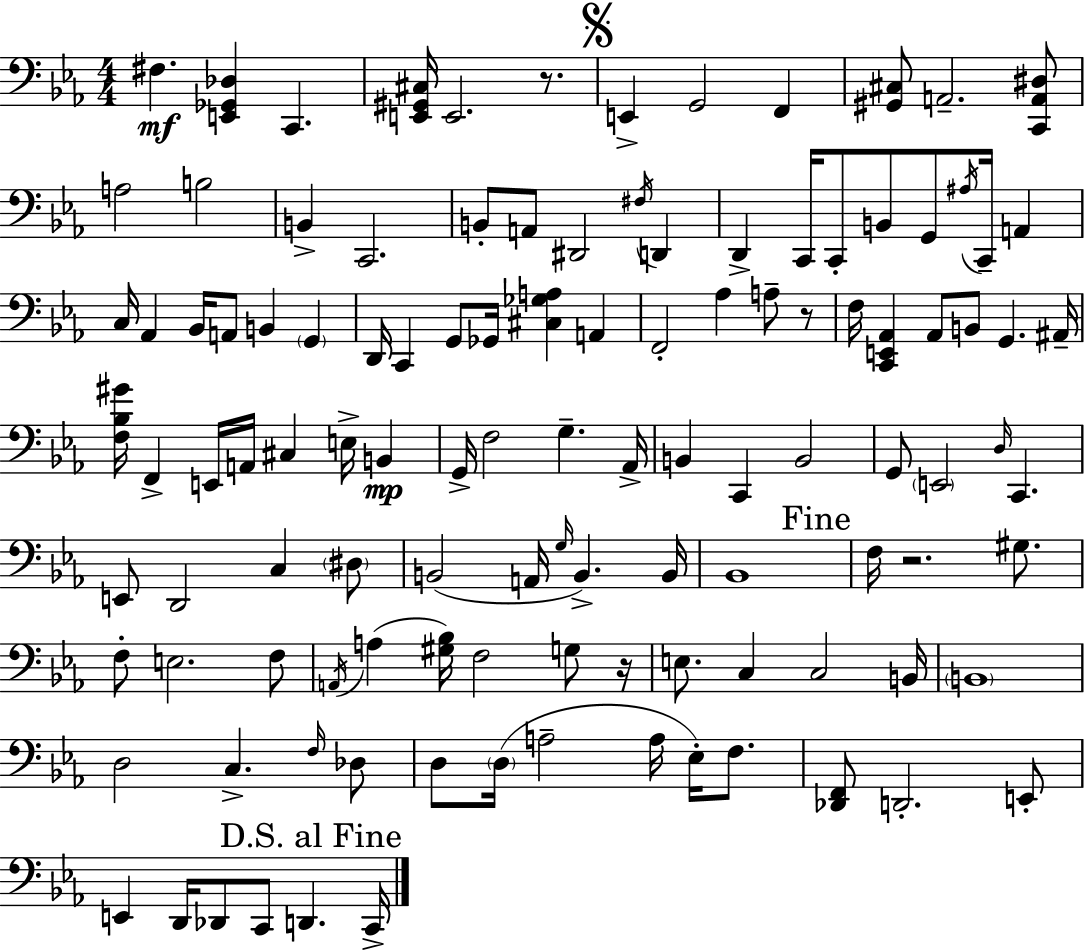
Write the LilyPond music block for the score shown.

{
  \clef bass
  \numericTimeSignature
  \time 4/4
  \key ees \major
  fis4.\mf <e, ges, des>4 c,4. | <e, gis, cis>16 e,2. r8. | \mark \markup { \musicglyph "scripts.segno" } e,4-> g,2 f,4 | <gis, cis>8 a,2.-- <c, a, dis>8 | \break a2 b2 | b,4-> c,2. | b,8-. a,8 dis,2 \acciaccatura { fis16 } d,4 | d,4-> c,16 c,8-. b,8 g,8 \acciaccatura { ais16 } c,16-- a,4 | \break c16 aes,4 bes,16 a,8 b,4 \parenthesize g,4 | d,16 c,4 g,8 ges,16 <cis ges a>4 a,4 | f,2-. aes4 a8-- r8 | f16 <c, e, aes,>4 aes,8 b,8 g,4. ais,16-- | \break <f bes gis'>16 f,4-> e,16 a,16 cis4 e16-> b,4\mp | g,16-> f2 g4.-- aes,16-> | b,4 c,4 b,2 | g,8 \parenthesize e,2 \grace { d16 } c,4. | \break e,8 d,2 c4 \parenthesize dis8 | b,2( a,16 \grace { g16 } b,4.->) b,16 | bes,1 | \once \override Score.RehearsalMark.break-visibility = #begin-of-line-invisible \once \override Score.RehearsalMark.self-alignment-X = #RIGHT \mark "Fine" f16 r2. gis8. | \break f8-. e2. f8 | \acciaccatura { a,16 }( a4 <gis bes>16) f2 g8 r16 | e8. c4 c2 b,16 | \parenthesize b,1 | \break d2 c4.-> \grace { f16 } des8 | d8 \parenthesize d16( a2-- a16 ees16-.) f8. | <des, f,>8 d,2.-. e,8-. | e,4 d,16 des,8 c,8 d,4. c,16-> | \break \once \override Score.RehearsalMark.break-visibility = #begin-of-line-invisible \once \override Score.RehearsalMark.self-alignment-X = #RIGHT \mark "D.S. al Fine" \bar "|."
}